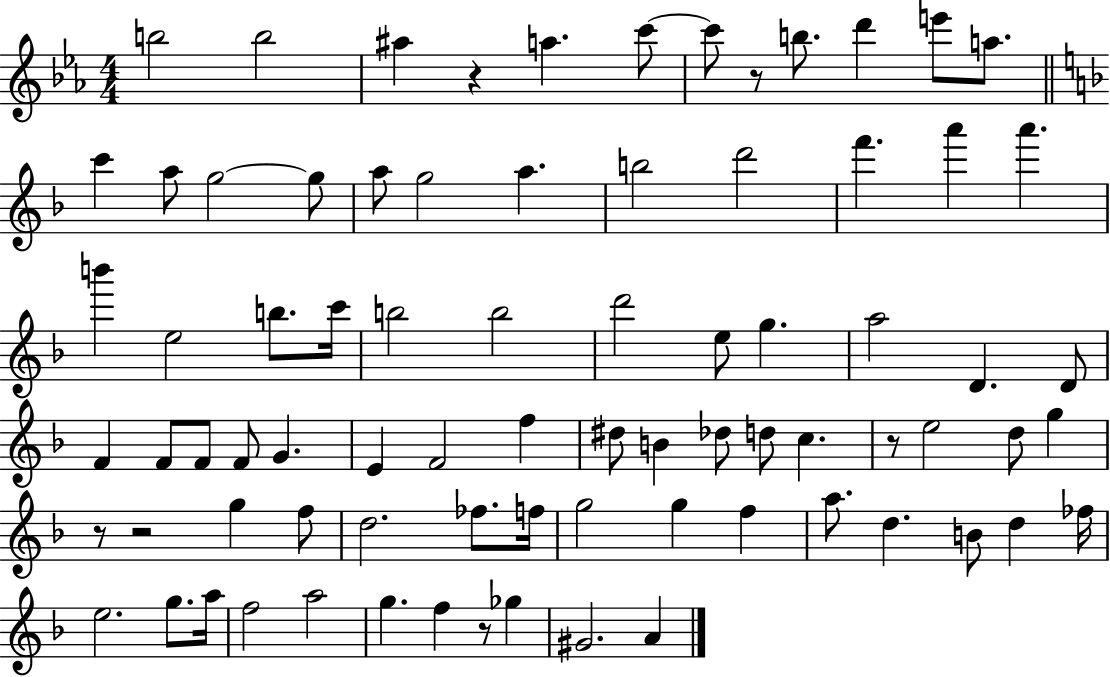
X:1
T:
M:4/4
L:1/8
K:Eb
=b4 =b4 | ^a2 z2 =a3 c'- | c' z =b3/2 d'2 =e' =a3/2 ||
K:Dm
c'2 a g4- g | a g4 a3 | =b4 d'4 | f'3 a'2 a'3 |
=b'2 e4 =b3/2 c'/2 | =b4 =b4 | d'4 e g3 | a4 D3 D |
F2 F F F G3 | E2 F4 f2 | ^d =B2 _d =d c3 | z e4 d g2 |
z z4 g2 f | d6 _f3/2 =f/2 | g4 g2 f2 | a3/2 d3 =B d2 _f/2 |
e6 g3/2 a/2 | f4 a4 | g3 f2 z _g2 | ^G6 A2 |]